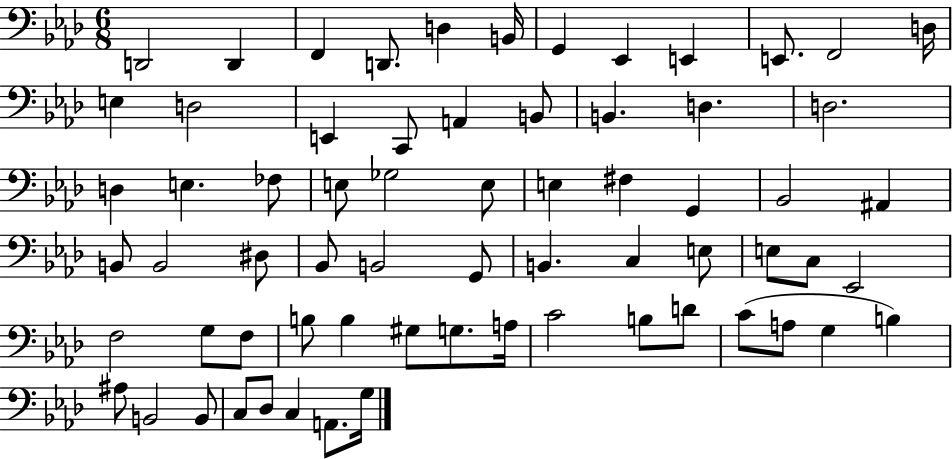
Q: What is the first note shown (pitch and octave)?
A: D2